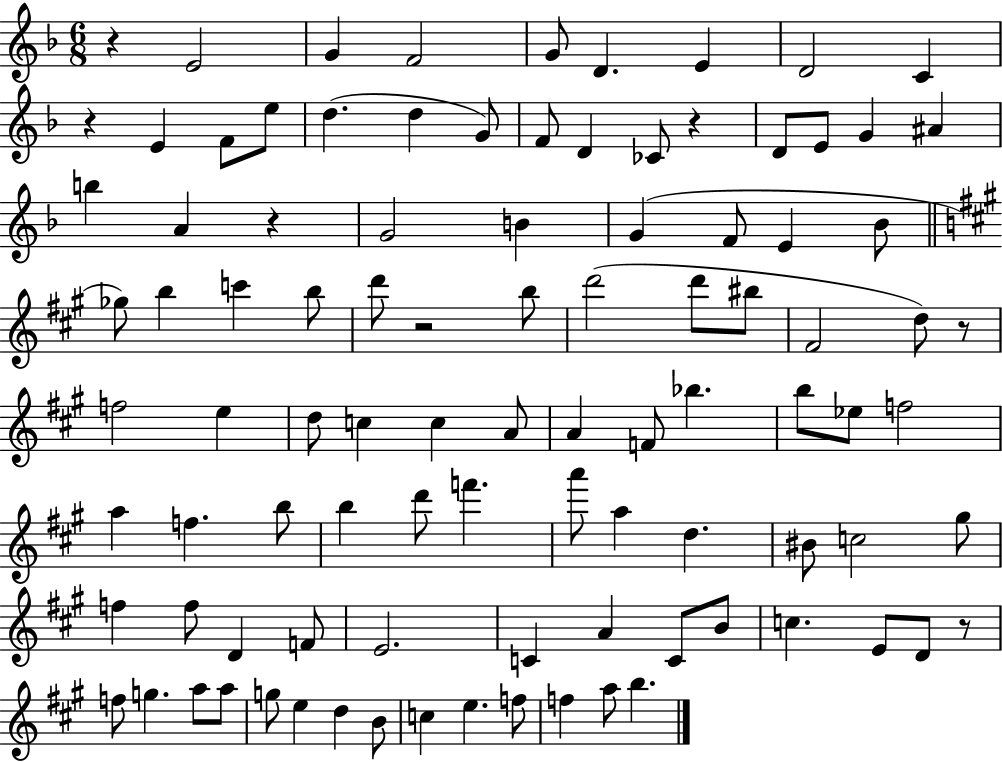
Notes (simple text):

R/q E4/h G4/q F4/h G4/e D4/q. E4/q D4/h C4/q R/q E4/q F4/e E5/e D5/q. D5/q G4/e F4/e D4/q Cb4/e R/q D4/e E4/e G4/q A#4/q B5/q A4/q R/q G4/h B4/q G4/q F4/e E4/q Bb4/e Gb5/e B5/q C6/q B5/e D6/e R/h B5/e D6/h D6/e B#5/e F#4/h D5/e R/e F5/h E5/q D5/e C5/q C5/q A4/e A4/q F4/e Bb5/q. B5/e Eb5/e F5/h A5/q F5/q. B5/e B5/q D6/e F6/q. A6/e A5/q D5/q. B#4/e C5/h G#5/e F5/q F5/e D4/q F4/e E4/h. C4/q A4/q C4/e B4/e C5/q. E4/e D4/e R/e F5/e G5/q. A5/e A5/e G5/e E5/q D5/q B4/e C5/q E5/q. F5/e F5/q A5/e B5/q.